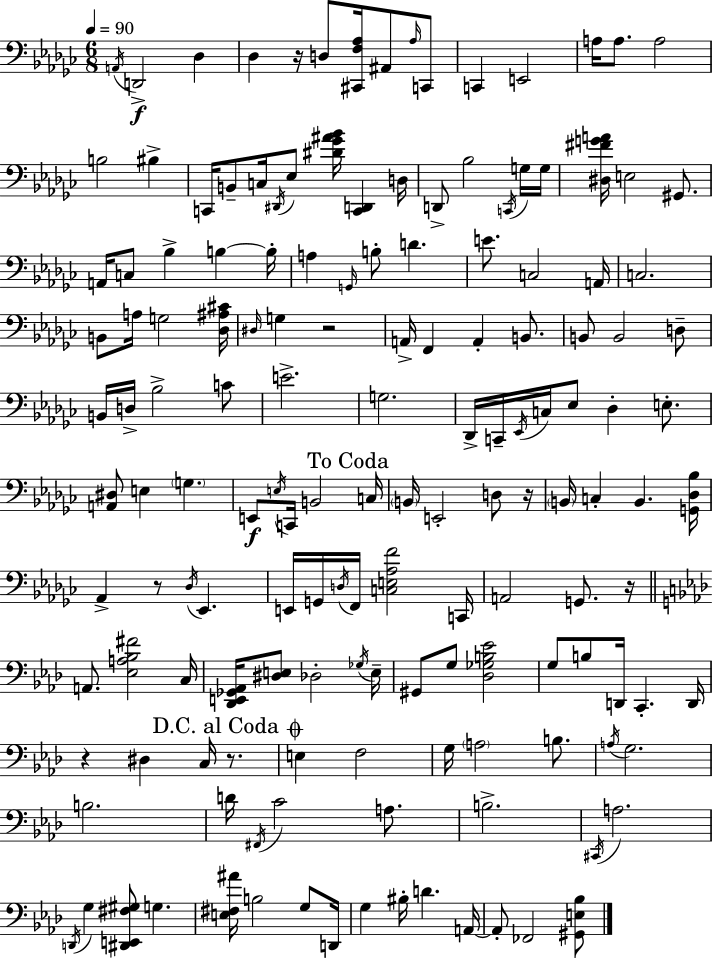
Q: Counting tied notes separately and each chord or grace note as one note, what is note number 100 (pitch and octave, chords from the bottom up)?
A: C3